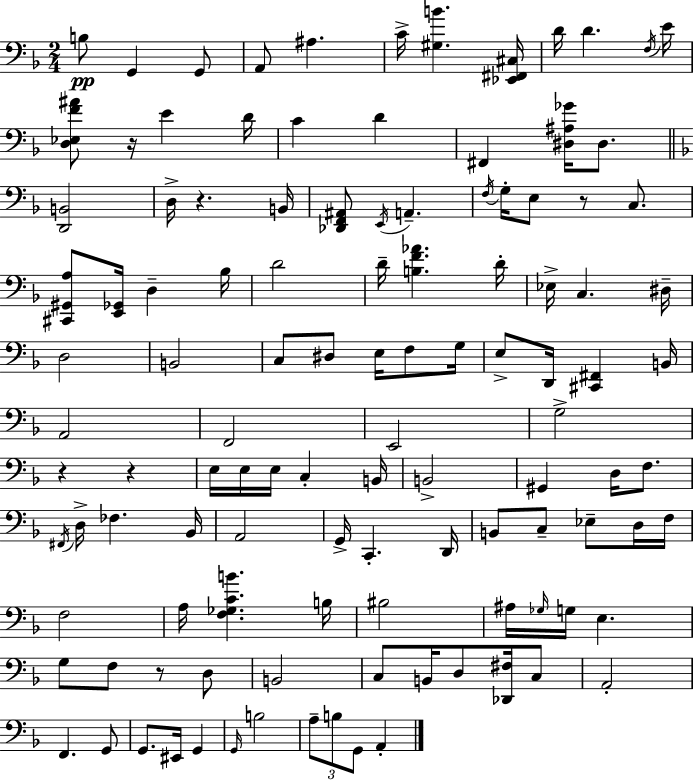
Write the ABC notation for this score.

X:1
T:
M:2/4
L:1/8
K:F clef=bass
!pp!=B, G,,2 G,, | A,, ^A,3 | !accent!C/2 [^G,=B]3 [_E,,^F,,^C,]/2 | D/2 D3 {/F,/2} E/2 |
[D,_E,F^A] z/2 =E2 D/2 | C2 D2 | ^F,,2 [^D,^A,_G]/2 ^D,3/2 ||
K:Dm clef=bass
[D,,=B,,]4 | !accent!D,/2 z3 =B,,/2 | [_D,,F,,^A,,] {/E,,/2} !tenuto!=A,,3 | {/F,/2} .G,/2 E, z C,3/2 |
[^C,,^G,,A,] [E,,_G,,]/2 !tenuto!D,2 B,/2 | D4 | !tenuto!D/2 [=B,F_A]3 .D/2 | !accent!_E,/2 C,3 !tenuto!^D,/2 |
D,4 | =B,,4 | C, ^D, E,/2 F, G,/2 | !accent!E, D,,/2 [^C,,^F,,]2 =B,,/2 |
A,,4 | F,,4 | E,,4 | !accent!G,4 |
z2 z2 | E,/2 E,/2 E,/2 .C,2 =B,,/2 | !accent!=B,,4 | ^G,,2 D,/2 F,3/2 |
{/^F,,/2} !accent!D,/2 _F,3 B,,/2 | A,,4 | !accent!G,,/2 .C,,3 D,,/2 | =B,, !tenuto!C, !tenuto!_E, D,/2 F,/2 |
F,4 | A,/2 [F,_G,C=B]3 =B,/2 | ^B,4 | ^A,/2 {_G,/2} =G,/2 E,3 |
G, F, z D, | =B,,4 | C, =B,,/2 D, [_D,,^F,]/2 C, | .A,,4 |
F,,3 G,, | G,,3/2 ^E,,/2 G,,2 | {G,,/2} =B,4 | (3!tenuto!A, =B, G,, .A,,2 |]